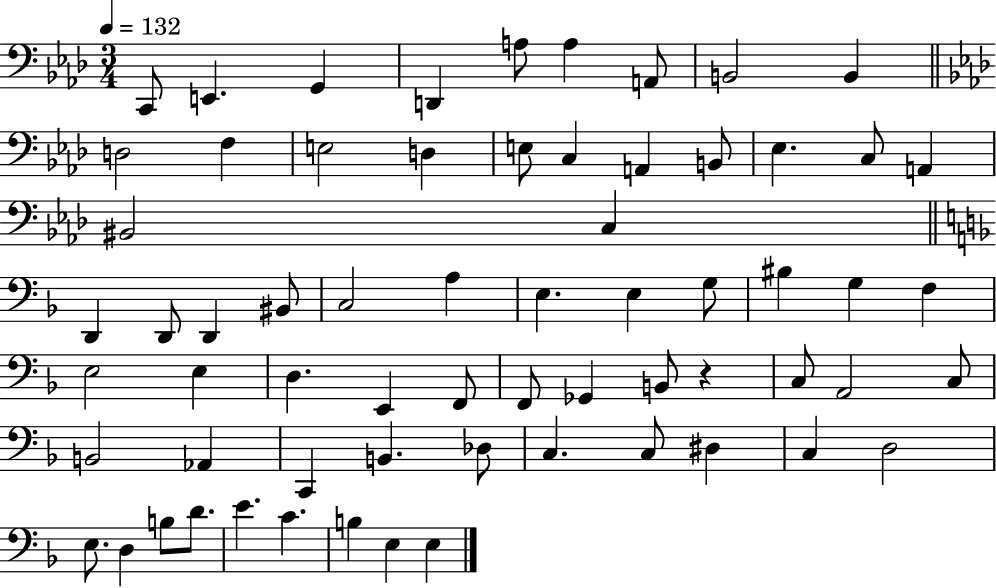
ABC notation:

X:1
T:
M:3/4
L:1/8
Q:1/4=132
K:Ab clef=bass
C,, =E,,3 G,,2 | =D,,2 =A, =A,2 =A,, | =B,,4 =B,,2 ||
K:Ab clef=bass
=D,4 F,2 | =E,4 =D,2 | =E, C,2 =A,,2 =B,, | E,3 C, =A,,2 |
^B,,4 C,2 ||
K:Dm clef=bass
D,,2 D,, D,,2 ^B,, | C,4 A,2 | E,3 E,2 G, | ^B,2 G,2 F,2 |
E,4 E,2 | D,3 E,,2 F,, | F,, _G,,2 =B,, z2 | C, A,,4 C, |
=B,,4 _A,,2 | C,,2 =B,,3 _D, | C,3 C, ^D,2 | C,2 D,4 |
E,3/2 D,2 =B, D3/2 | E3 C3 | =B,2 E,2 E,2 |]